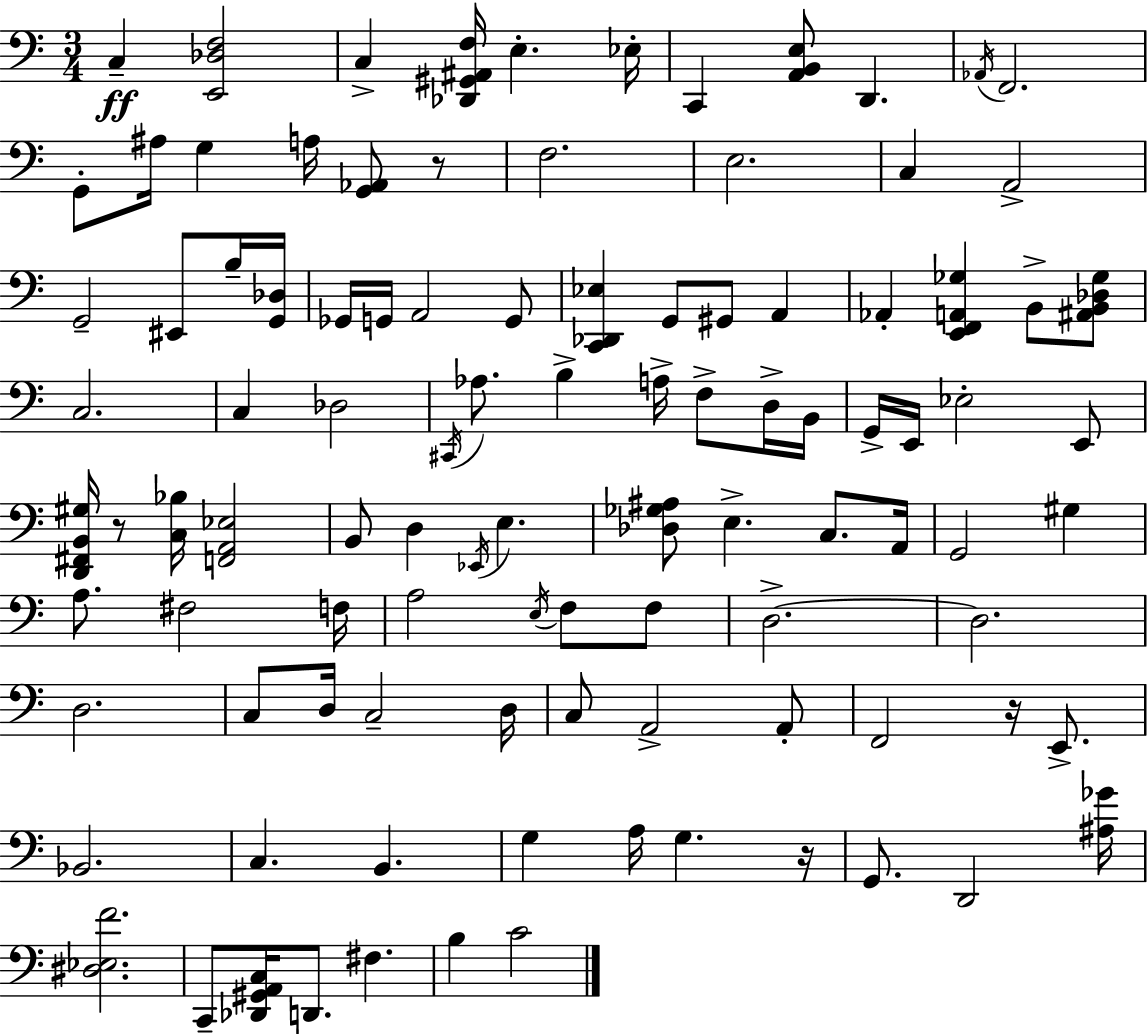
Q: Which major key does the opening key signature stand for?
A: C major